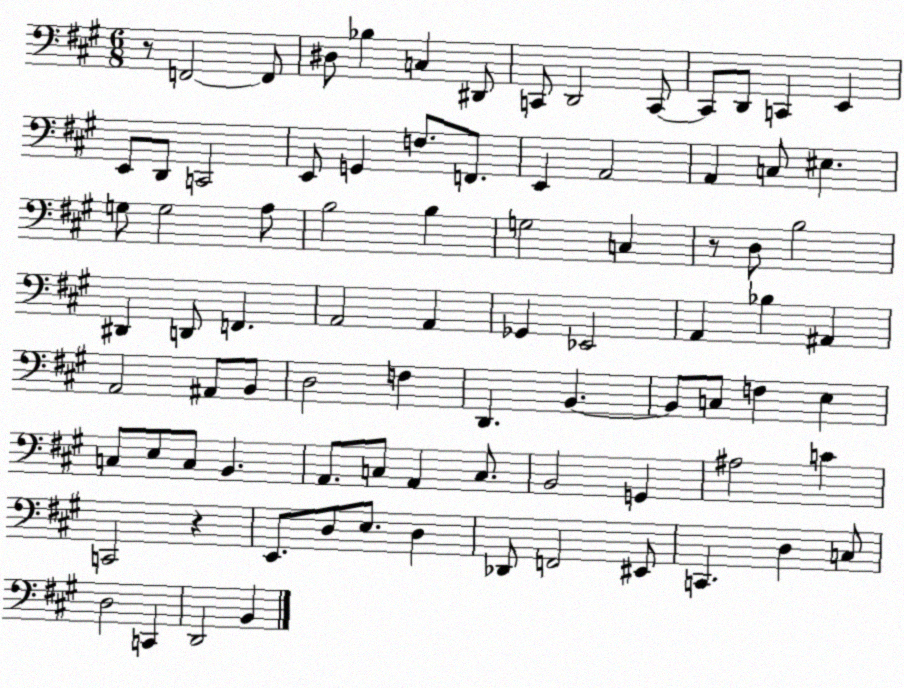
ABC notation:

X:1
T:
M:6/8
L:1/8
K:A clef=bass
z =F,,4- =F,, | ^D, _B,2 =C,2 ^D,, | =C,, D,,4 =C,,- | =C,, D,, =C,,2 E,,2 |
E,, D,, =C,,4 | E,, =G,,2 =F,3/2 =F,,3/2 | E,,2 A,,4 | A,,2 =C, ^E,3 |
=G, =G,4 A, | B,4 B,2 | =G,4 =C,2 | z D, B,4 |
^D,,2 =D,, =F,,3 | A,,4 A,,2 | _G,,2 _E,,4 | A,,2 _B,2 ^A,,2 |
A,,4 ^A,, B,, | D,4 =F,2 | D,,3 B,,3- | B,, =C, =F,2 E,2 |
=C, E, =C, B,,3 | A,,3/2 =C, A,,2 =C,3/2 | B,,4 =G,,2 | ^A,4 =C2 |
=C,,4 z2 | E,,3/2 D, E,3/2 D,2 | _D,, =F,,4 ^E,, | =C,,3 D,2 =C, |
D,4 =C,,2 | D,,4 B,,2 |]